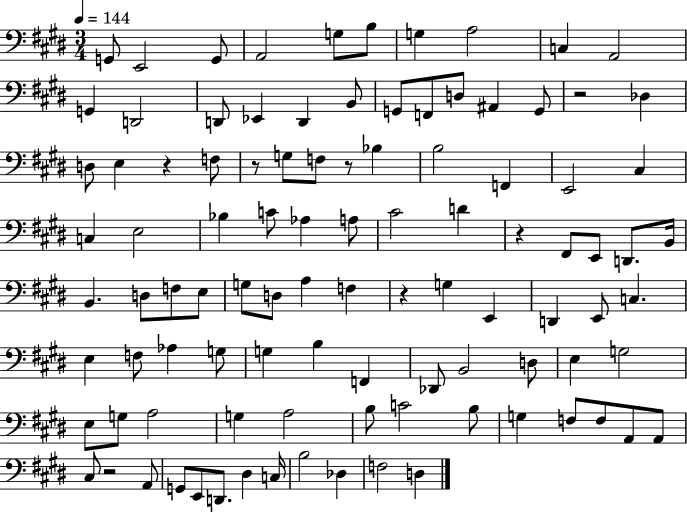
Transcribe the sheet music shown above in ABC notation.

X:1
T:
M:3/4
L:1/8
Q:1/4=144
K:E clef=bass
=G,, E,,4 =G,, | A,,4 =G, B, | =G,2 A,4 | =C,2 A,,4 |
=G,,2 =D,,4 | =D,, _E,,2 =D,,2 B,, | =G,, =F,, =D, ^A,,2 =G,, | z4 _D,2 |
=D, E,2 z2 =F, | z =G, =F, z _B,2 | B,4 =F,,2 | E,,4 C,2 |
=C,2 E,4 | _B,2 =C _A,2 =A, | C4 =D2 | z2 F,, E,, =D,,3/2 B,,/2 |
B,,3 =D, =F, E, | =G, =D, A,2 =F,2 | z2 =G,2 E,,2 | =D,,2 E,, =C,3 |
E,2 =F, _A,2 =G, | =G,2 B,2 =F,,2 | _D,, B,,4 =D, | E,2 =G,4 |
E, =G, A,4 | =G,2 A,4 | B, =C4 B, | =G,2 =F, =F, A,, A,, |
C, z4 A,, | =G,, E,, =D,,3/2 ^D,2 =C,/2 | B,4 _D,2 | =F,4 =D,2 |]